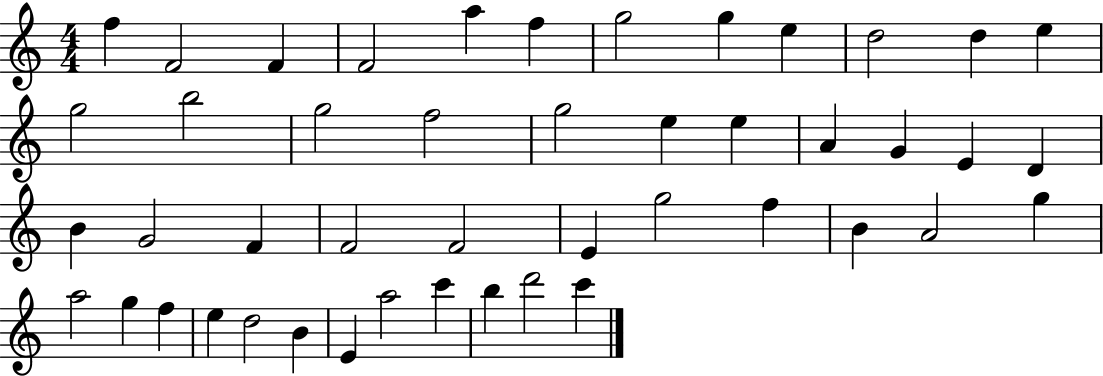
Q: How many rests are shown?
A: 0